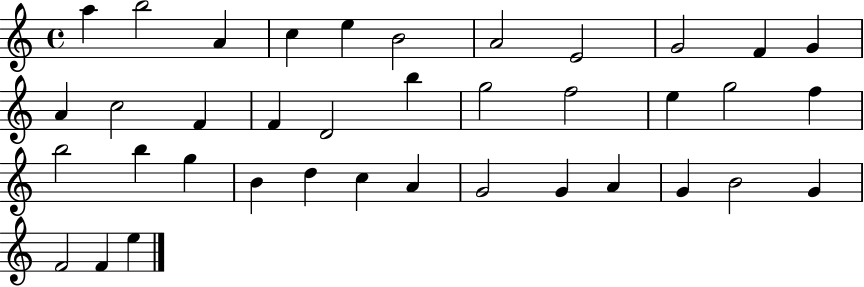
A5/q B5/h A4/q C5/q E5/q B4/h A4/h E4/h G4/h F4/q G4/q A4/q C5/h F4/q F4/q D4/h B5/q G5/h F5/h E5/q G5/h F5/q B5/h B5/q G5/q B4/q D5/q C5/q A4/q G4/h G4/q A4/q G4/q B4/h G4/q F4/h F4/q E5/q